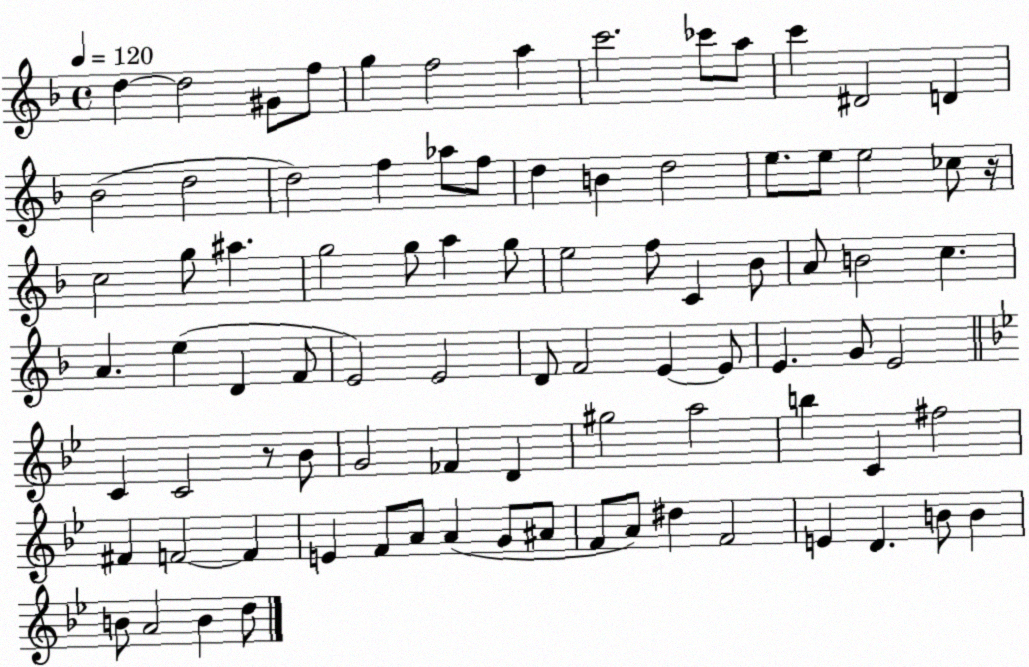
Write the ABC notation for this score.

X:1
T:
M:C
L:1/8
Q:1/4=120
K:F
d2- d4 ^G f | g2 f4 a2 | c'6 _c' a | c'2 ^D4 =D2 |
(B4 d4 | d4) f2 _a f | d2 =B2 d4 | e3/2 e e4 _c z/2 |
c4 g ^a3 | g4 g a2 g | e4 f C2 B | A =B4 c3 |
A3 (e2 D2 F | E4) E4 | D F4 E2- E | E3 G E4 ||
K:Bb
C2 C4 z B | G4 _F2 D2 | ^g4 a4 | =b2 C2 ^f4 |
^F2 =F4- =F2 | =E2 F A (A2 G ^A | F A) ^d2 F4 | =E2 D3 =B =B2 |
=B A4 =B2 d |]